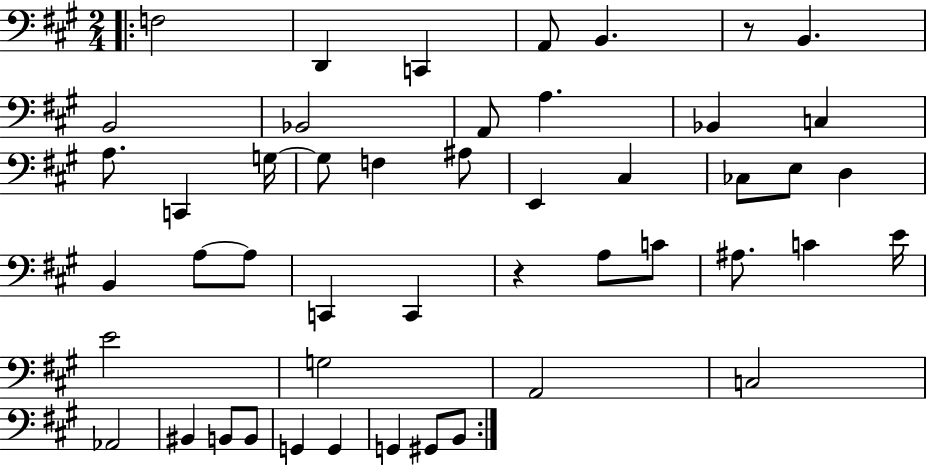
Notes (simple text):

F3/h D2/q C2/q A2/e B2/q. R/e B2/q. B2/h Bb2/h A2/e A3/q. Bb2/q C3/q A3/e. C2/q G3/s G3/e F3/q A#3/e E2/q C#3/q Cb3/e E3/e D3/q B2/q A3/e A3/e C2/q C2/q R/q A3/e C4/e A#3/e. C4/q E4/s E4/h G3/h A2/h C3/h Ab2/h B#2/q B2/e B2/e G2/q G2/q G2/q G#2/e B2/e